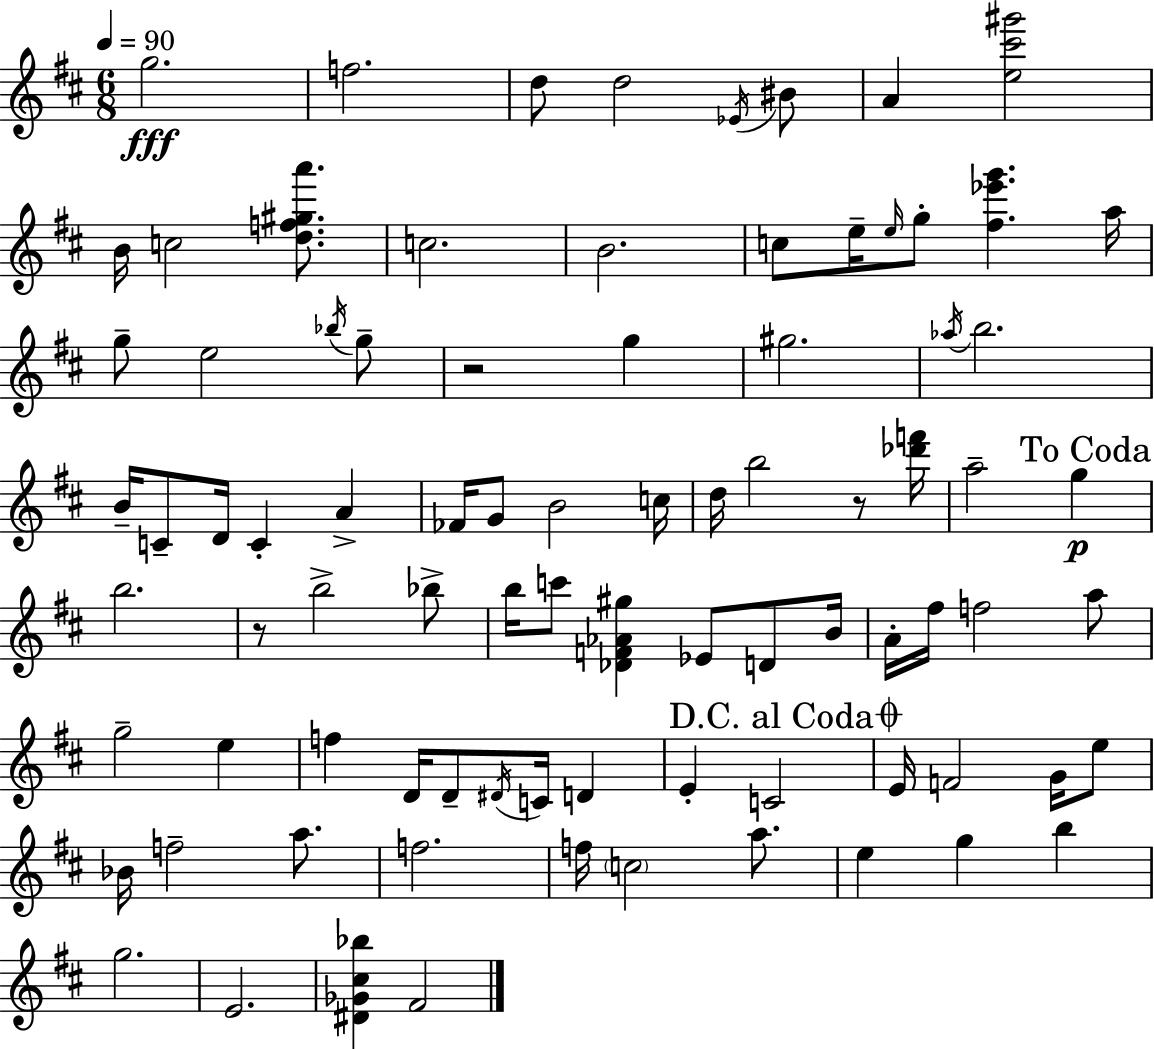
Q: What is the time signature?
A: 6/8